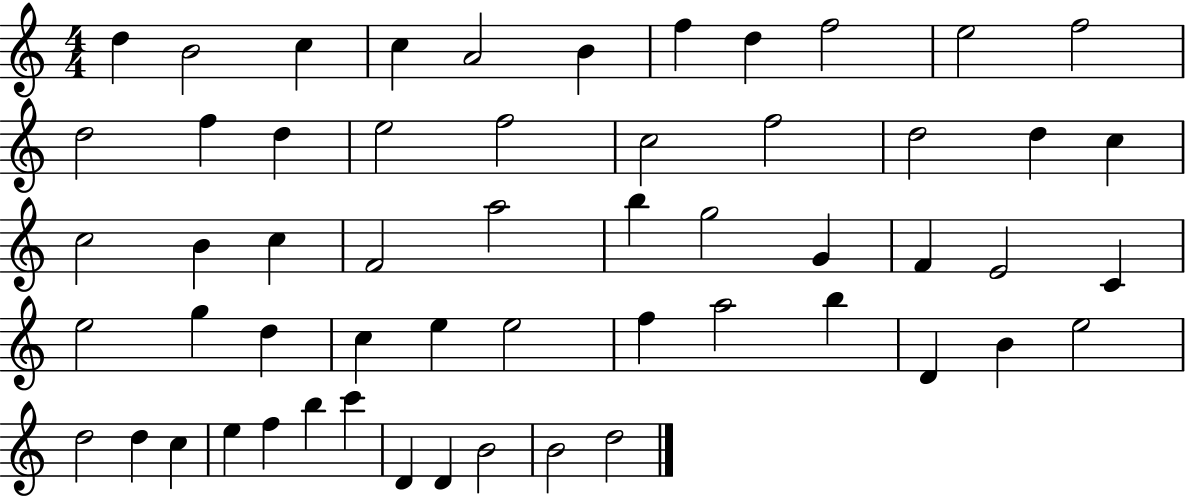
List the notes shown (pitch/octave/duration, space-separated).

D5/q B4/h C5/q C5/q A4/h B4/q F5/q D5/q F5/h E5/h F5/h D5/h F5/q D5/q E5/h F5/h C5/h F5/h D5/h D5/q C5/q C5/h B4/q C5/q F4/h A5/h B5/q G5/h G4/q F4/q E4/h C4/q E5/h G5/q D5/q C5/q E5/q E5/h F5/q A5/h B5/q D4/q B4/q E5/h D5/h D5/q C5/q E5/q F5/q B5/q C6/q D4/q D4/q B4/h B4/h D5/h